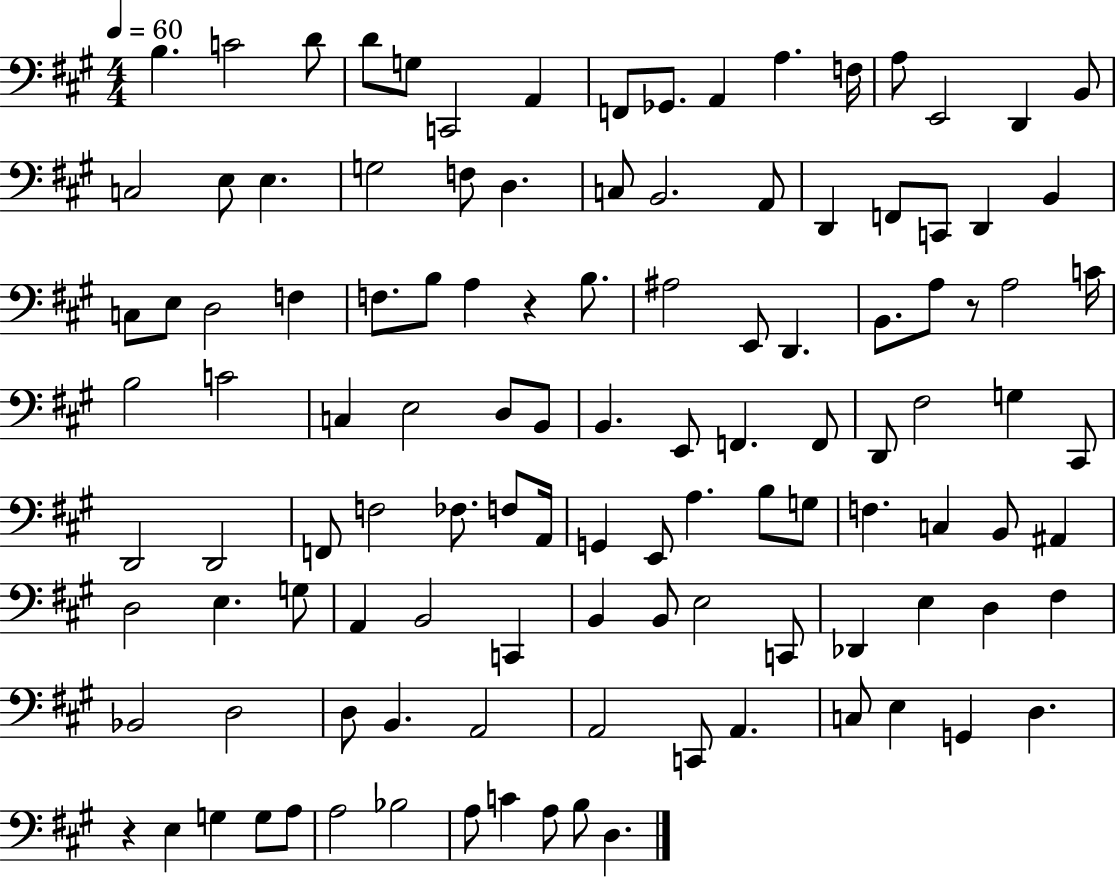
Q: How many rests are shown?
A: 3